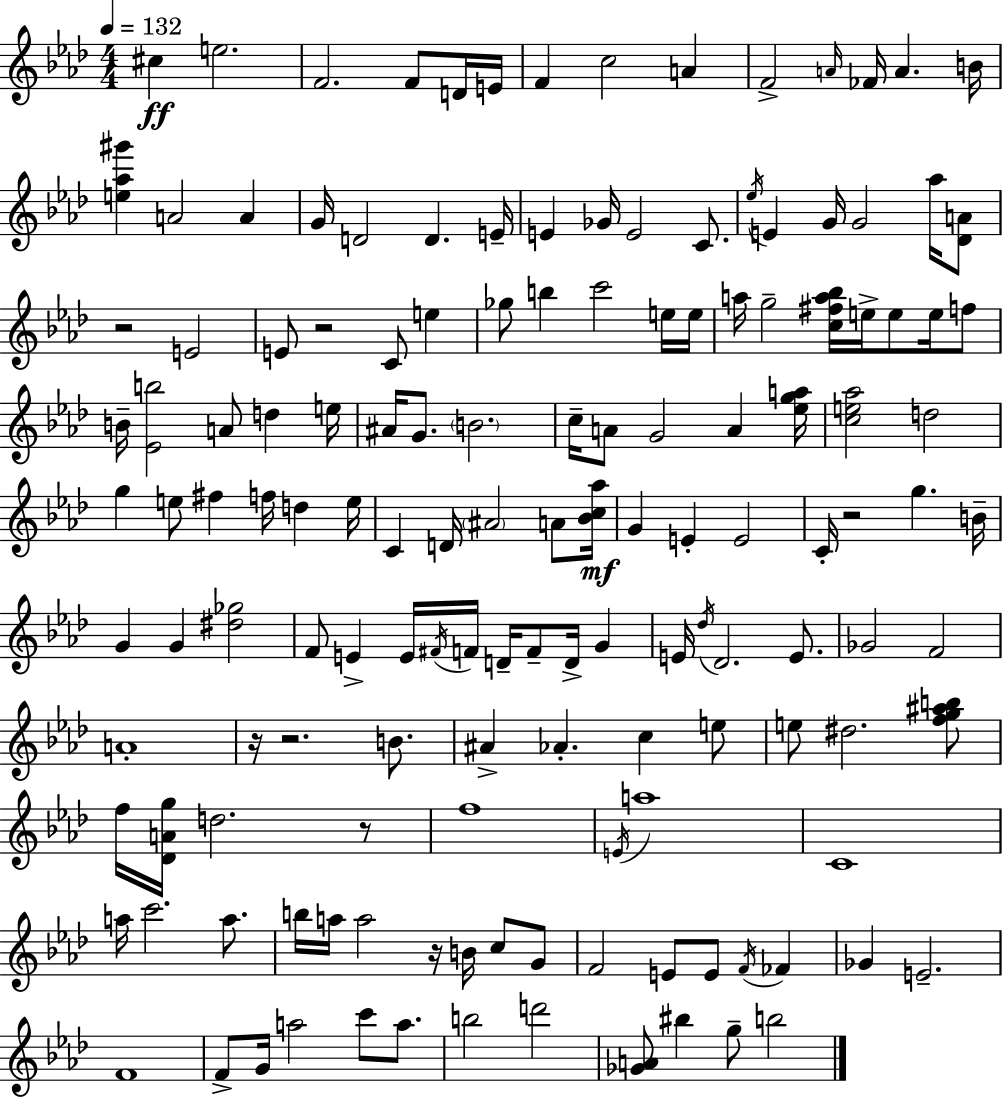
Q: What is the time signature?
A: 4/4